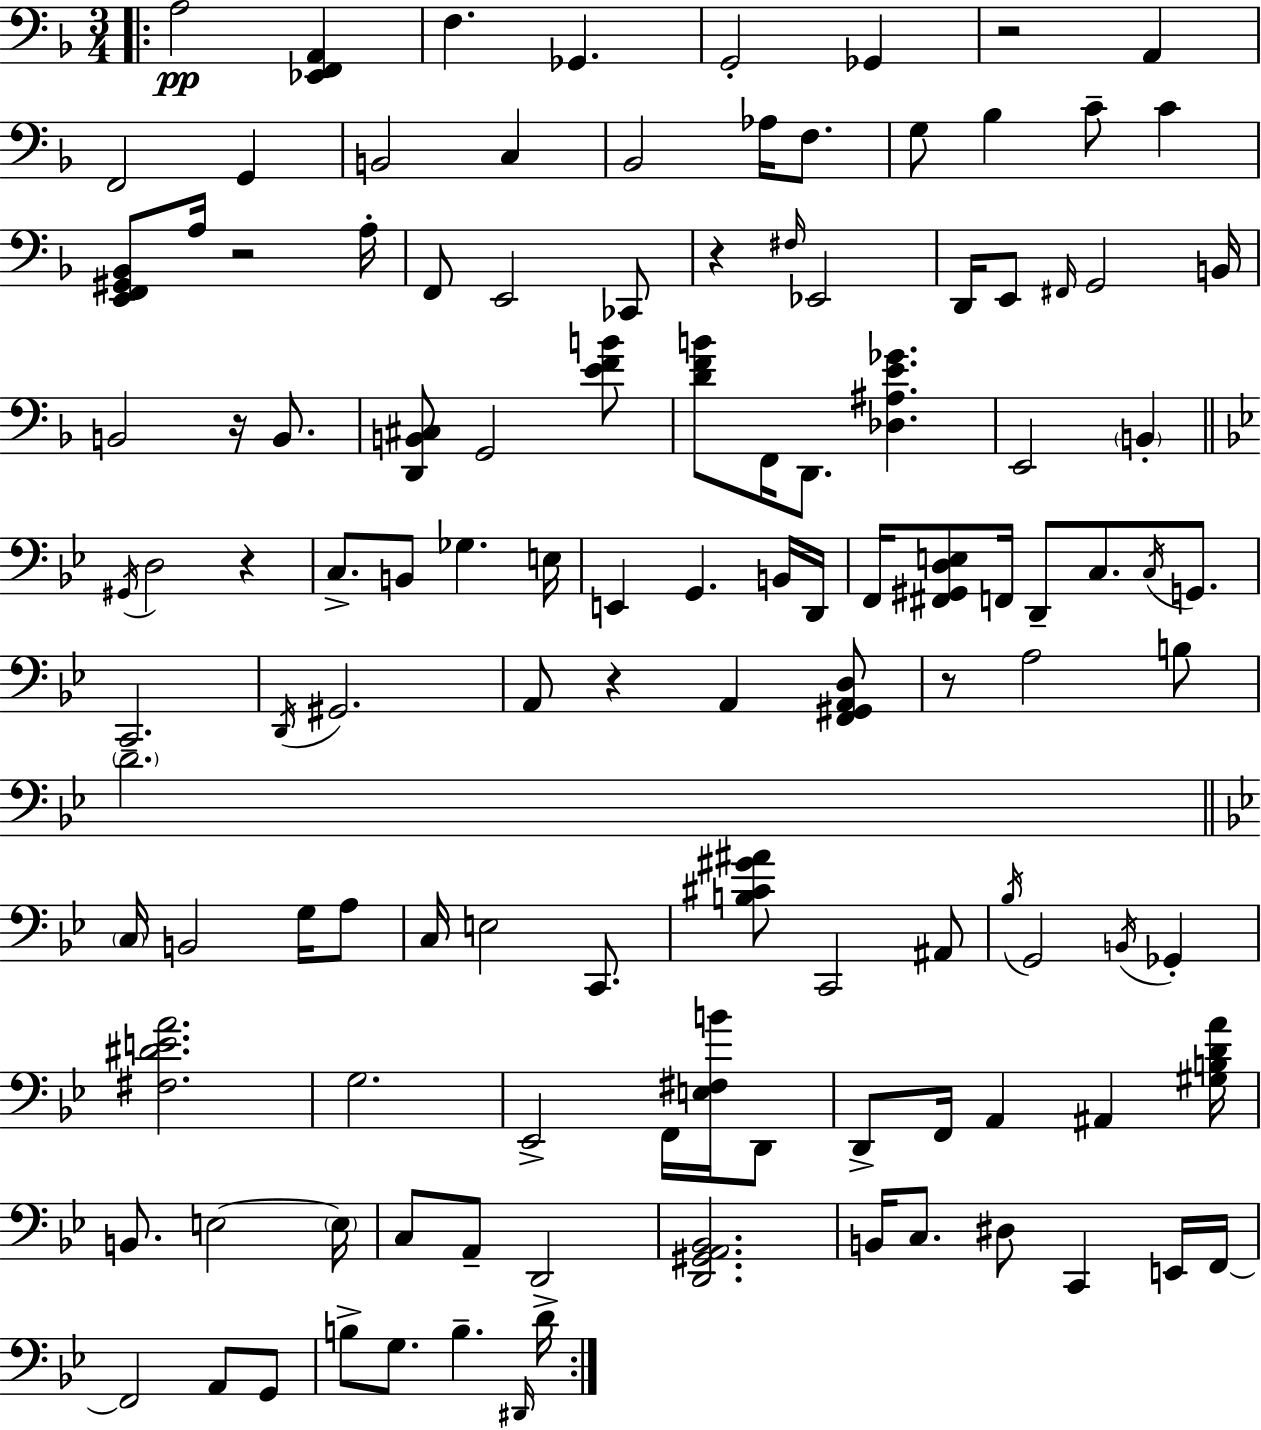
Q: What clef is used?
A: bass